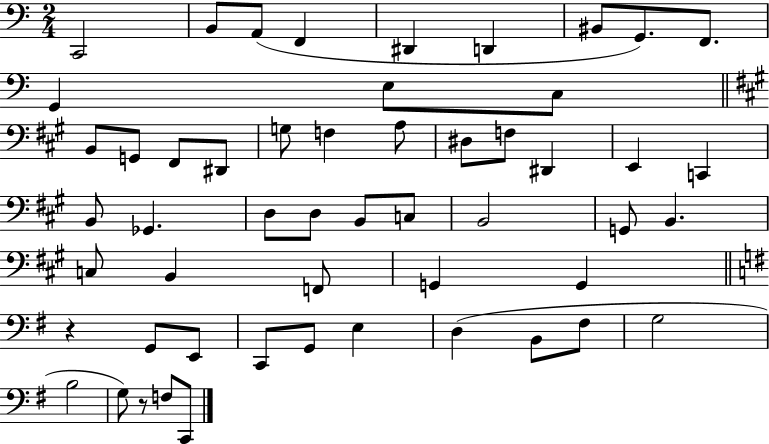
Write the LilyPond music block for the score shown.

{
  \clef bass
  \numericTimeSignature
  \time 2/4
  \key c \major
  c,2 | b,8 a,8( f,4 | dis,4 d,4 | bis,8 g,8.) f,8. | \break g,4 e8 c8 | \bar "||" \break \key a \major b,8 g,8 fis,8 dis,8 | g8 f4 a8 | dis8 f8 dis,4 | e,4 c,4 | \break b,8 ges,4. | d8 d8 b,8 c8 | b,2 | g,8 b,4. | \break c8 b,4 f,8 | g,4 g,4 | \bar "||" \break \key g \major r4 g,8 e,8 | c,8 g,8 e4 | d4( b,8 fis8 | g2 | \break b2 | g8) r8 f8 c,8 | \bar "|."
}